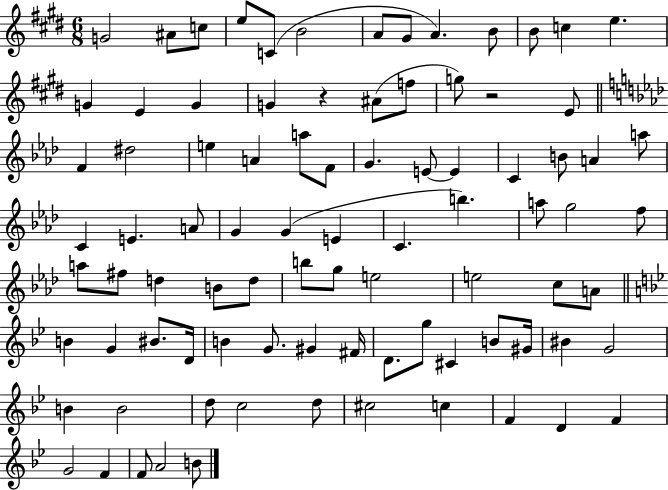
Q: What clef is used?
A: treble